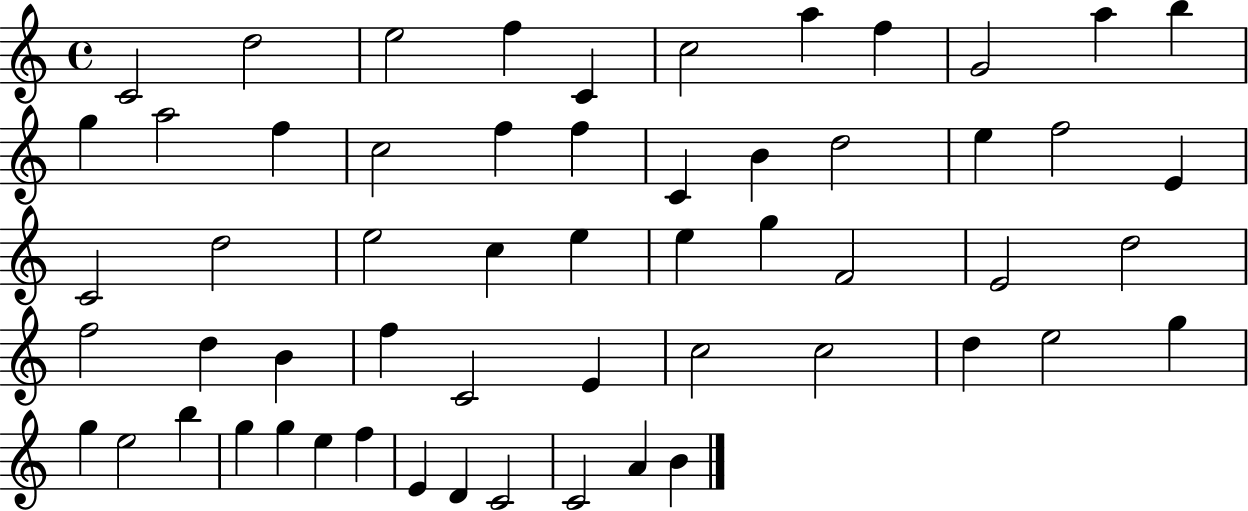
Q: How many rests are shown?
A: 0